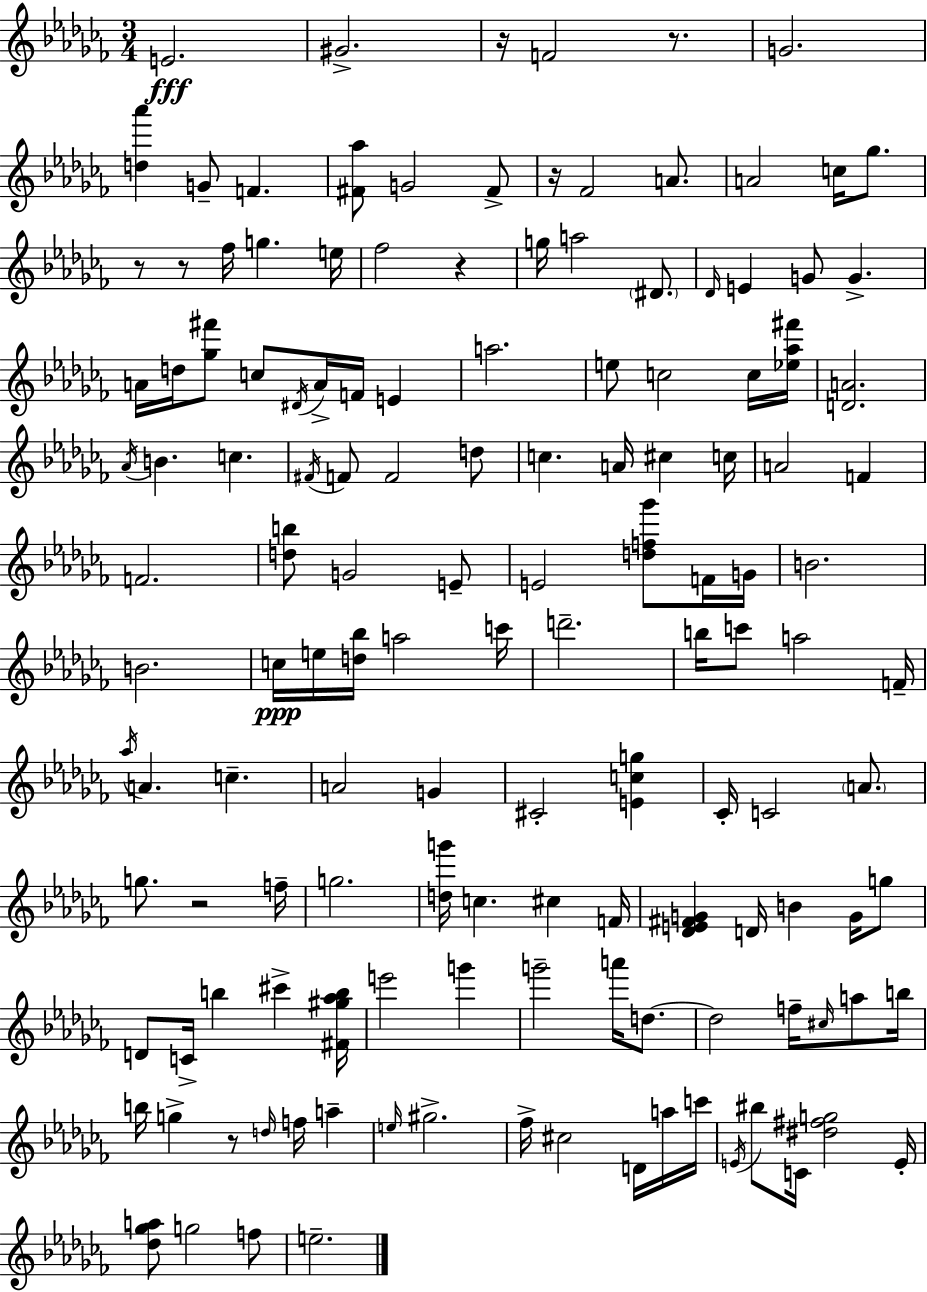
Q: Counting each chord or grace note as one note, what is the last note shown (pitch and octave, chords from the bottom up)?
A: E5